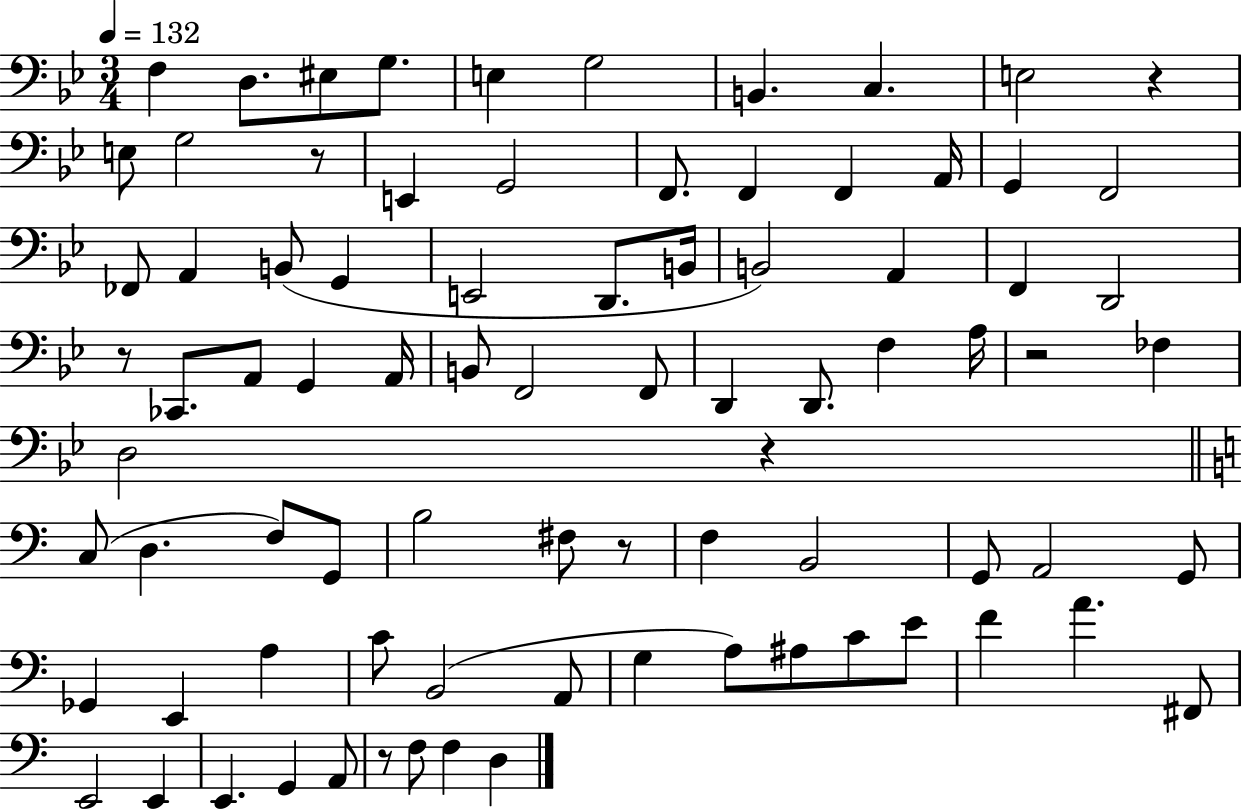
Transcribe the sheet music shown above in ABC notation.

X:1
T:
M:3/4
L:1/8
Q:1/4=132
K:Bb clef=bass
F,2 D,3/2 ^E, G,3/2 | =E,2 G,4 | =B,,3 C,3 | =E,4 z2 |
=E, G,4 z | =E,,2 G,,4 | F,,3/2 F,,2 F,,2 A,,/2 | G,,2 F,,4 |
_F,, A,,2 (=B,, G,,2 | =E,,4 D,,3/2 =B,,/2 | =B,,4) A,,2 | F,,2 D,,4 |
z _C,,3/2 A,, G,,2 A,,/2 | =B,, F,,4 F,, | D,,2 D,,3/2 F,2 A,/2 | z4 _F,2 |
D,4 z2 ||
K:Am clef=bass
(C, D,3 F,) G,, | B,4 ^F, z | F,2 B,,4 | G,, A,,4 G,, |
_G,,2 E,,2 A,2 | C (B,,4 A,, | G,2 A,) ^A, C E | F2 A3 ^F,, |
E,,4 E,,2 | E,,3 G,,2 A,, | z F, F,2 D,2 |]